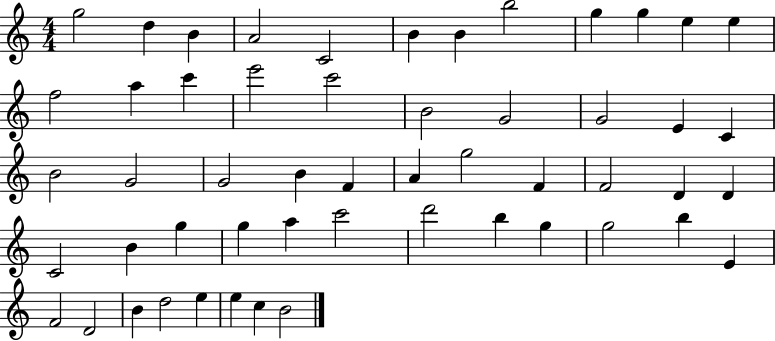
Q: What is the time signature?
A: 4/4